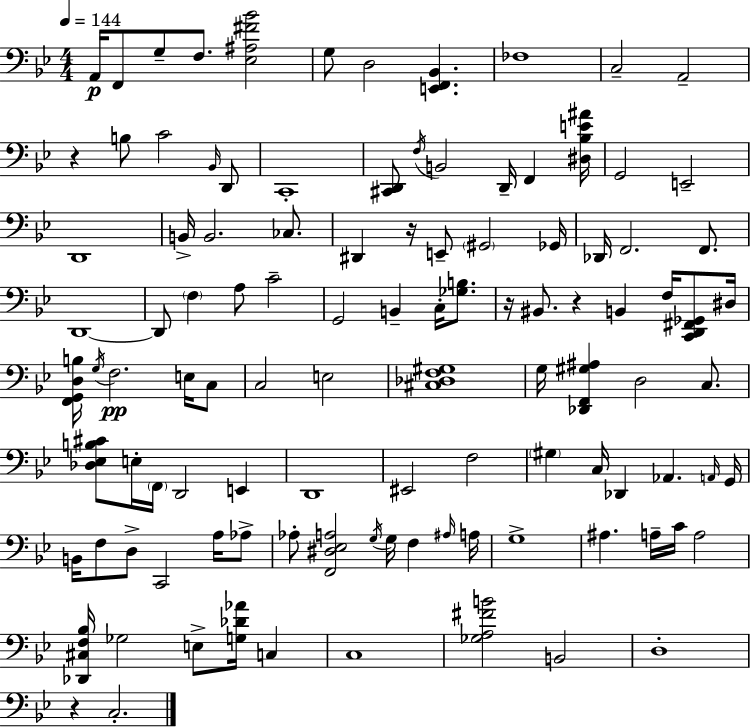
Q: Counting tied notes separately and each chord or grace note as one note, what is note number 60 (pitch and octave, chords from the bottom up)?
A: D3